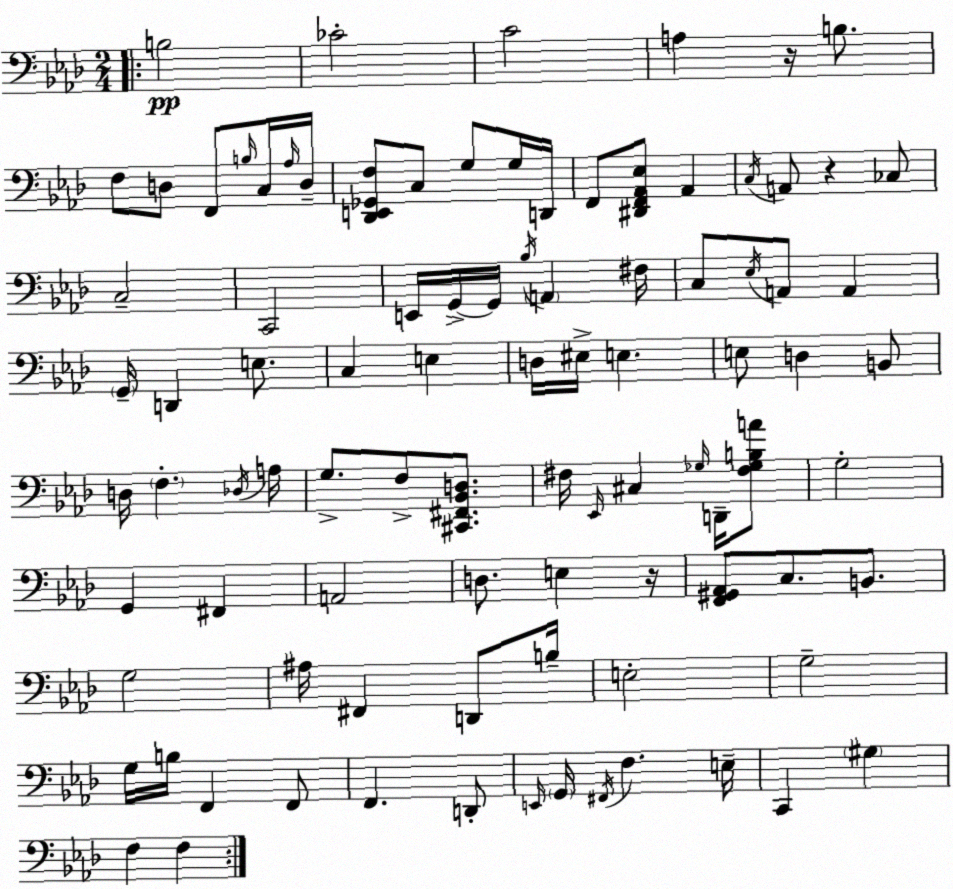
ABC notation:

X:1
T:
M:2/4
L:1/8
K:Fm clef=bass
|: !pp!=B,4 | ._C4 | C4 | =A,2 z/2 =B,3/2 |
F, =D, F,, {=B,/2} C,/2 {A,/2} !tenuto!=D,/2 | [D,,=E,,_G,,F,] C, =G, =G,/2 =D,,/2 | F,, [^D,,F,,A,,E,] A,,2 | {/C,/2} =A,, z2 _C, |
!tenuto!C,4 | C,,4 | =E,,/2 !accent!G,,/2- G,,/2 {/B,/2} =A,,2 ^F,/2 | C, {/E,/2} =A,, =A,,2 |
!tenuto!G,,/2 =D,,2 =E,3/2 | C,2 =E,2 | =D,/2 !accent!^E,/2 =E,3 | =E, =D,2 =B,, |
=D,/2 .F,3 {/_D,/2} =A,/2 | !accent!G,3/2 !accent!F, [^C,,^F,,B,,=D,]3/2 | ^F,/2 {E,,/2} ^C,2 {_G,/2} !tenuto!=D,,/2 [^F,_G,=B,=A] | .G,4 |
G,,2 ^F,,2 | =A,,4 | =D,3/2 =E,2 z/2 | [F,,^G,,A,,] C,3/2 =B,,3/2 |
G,4 | ^A,/2 ^F,,2 =D,, !tenuto!=B,/2 | .=E,4 | !tenuto!G,4 |
G,/2 =B,/2 F,,2 F,, | F,,3 .=D,, | {=E,,/2} G,,/2 {/^F,,/2} =F,3 !tenuto!=E,/2 | C,,2 ^G,2 |
F,2 F,2 :|